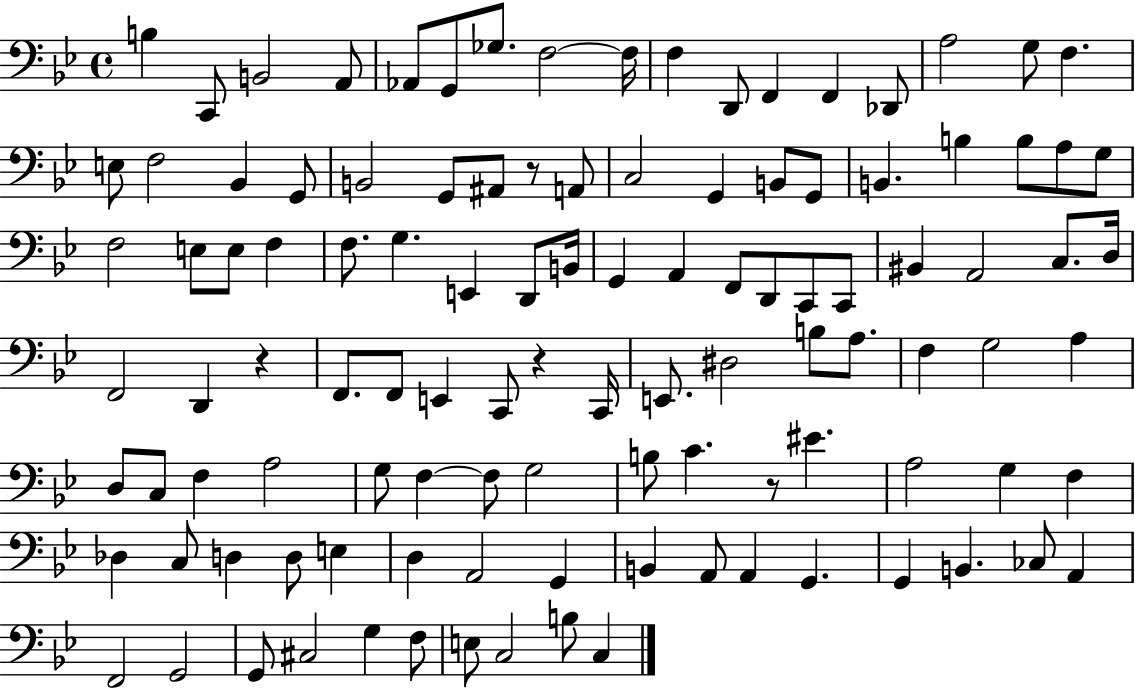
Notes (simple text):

B3/q C2/e B2/h A2/e Ab2/e G2/e Gb3/e. F3/h F3/s F3/q D2/e F2/q F2/q Db2/e A3/h G3/e F3/q. E3/e F3/h Bb2/q G2/e B2/h G2/e A#2/e R/e A2/e C3/h G2/q B2/e G2/e B2/q. B3/q B3/e A3/e G3/e F3/h E3/e E3/e F3/q F3/e. G3/q. E2/q D2/e B2/s G2/q A2/q F2/e D2/e C2/e C2/e B#2/q A2/h C3/e. D3/s F2/h D2/q R/q F2/e. F2/e E2/q C2/e R/q C2/s E2/e. D#3/h B3/e A3/e. F3/q G3/h A3/q D3/e C3/e F3/q A3/h G3/e F3/q F3/e G3/h B3/e C4/q. R/e E#4/q. A3/h G3/q F3/q Db3/q C3/e D3/q D3/e E3/q D3/q A2/h G2/q B2/q A2/e A2/q G2/q. G2/q B2/q. Cb3/e A2/q F2/h G2/h G2/e C#3/h G3/q F3/e E3/e C3/h B3/e C3/q